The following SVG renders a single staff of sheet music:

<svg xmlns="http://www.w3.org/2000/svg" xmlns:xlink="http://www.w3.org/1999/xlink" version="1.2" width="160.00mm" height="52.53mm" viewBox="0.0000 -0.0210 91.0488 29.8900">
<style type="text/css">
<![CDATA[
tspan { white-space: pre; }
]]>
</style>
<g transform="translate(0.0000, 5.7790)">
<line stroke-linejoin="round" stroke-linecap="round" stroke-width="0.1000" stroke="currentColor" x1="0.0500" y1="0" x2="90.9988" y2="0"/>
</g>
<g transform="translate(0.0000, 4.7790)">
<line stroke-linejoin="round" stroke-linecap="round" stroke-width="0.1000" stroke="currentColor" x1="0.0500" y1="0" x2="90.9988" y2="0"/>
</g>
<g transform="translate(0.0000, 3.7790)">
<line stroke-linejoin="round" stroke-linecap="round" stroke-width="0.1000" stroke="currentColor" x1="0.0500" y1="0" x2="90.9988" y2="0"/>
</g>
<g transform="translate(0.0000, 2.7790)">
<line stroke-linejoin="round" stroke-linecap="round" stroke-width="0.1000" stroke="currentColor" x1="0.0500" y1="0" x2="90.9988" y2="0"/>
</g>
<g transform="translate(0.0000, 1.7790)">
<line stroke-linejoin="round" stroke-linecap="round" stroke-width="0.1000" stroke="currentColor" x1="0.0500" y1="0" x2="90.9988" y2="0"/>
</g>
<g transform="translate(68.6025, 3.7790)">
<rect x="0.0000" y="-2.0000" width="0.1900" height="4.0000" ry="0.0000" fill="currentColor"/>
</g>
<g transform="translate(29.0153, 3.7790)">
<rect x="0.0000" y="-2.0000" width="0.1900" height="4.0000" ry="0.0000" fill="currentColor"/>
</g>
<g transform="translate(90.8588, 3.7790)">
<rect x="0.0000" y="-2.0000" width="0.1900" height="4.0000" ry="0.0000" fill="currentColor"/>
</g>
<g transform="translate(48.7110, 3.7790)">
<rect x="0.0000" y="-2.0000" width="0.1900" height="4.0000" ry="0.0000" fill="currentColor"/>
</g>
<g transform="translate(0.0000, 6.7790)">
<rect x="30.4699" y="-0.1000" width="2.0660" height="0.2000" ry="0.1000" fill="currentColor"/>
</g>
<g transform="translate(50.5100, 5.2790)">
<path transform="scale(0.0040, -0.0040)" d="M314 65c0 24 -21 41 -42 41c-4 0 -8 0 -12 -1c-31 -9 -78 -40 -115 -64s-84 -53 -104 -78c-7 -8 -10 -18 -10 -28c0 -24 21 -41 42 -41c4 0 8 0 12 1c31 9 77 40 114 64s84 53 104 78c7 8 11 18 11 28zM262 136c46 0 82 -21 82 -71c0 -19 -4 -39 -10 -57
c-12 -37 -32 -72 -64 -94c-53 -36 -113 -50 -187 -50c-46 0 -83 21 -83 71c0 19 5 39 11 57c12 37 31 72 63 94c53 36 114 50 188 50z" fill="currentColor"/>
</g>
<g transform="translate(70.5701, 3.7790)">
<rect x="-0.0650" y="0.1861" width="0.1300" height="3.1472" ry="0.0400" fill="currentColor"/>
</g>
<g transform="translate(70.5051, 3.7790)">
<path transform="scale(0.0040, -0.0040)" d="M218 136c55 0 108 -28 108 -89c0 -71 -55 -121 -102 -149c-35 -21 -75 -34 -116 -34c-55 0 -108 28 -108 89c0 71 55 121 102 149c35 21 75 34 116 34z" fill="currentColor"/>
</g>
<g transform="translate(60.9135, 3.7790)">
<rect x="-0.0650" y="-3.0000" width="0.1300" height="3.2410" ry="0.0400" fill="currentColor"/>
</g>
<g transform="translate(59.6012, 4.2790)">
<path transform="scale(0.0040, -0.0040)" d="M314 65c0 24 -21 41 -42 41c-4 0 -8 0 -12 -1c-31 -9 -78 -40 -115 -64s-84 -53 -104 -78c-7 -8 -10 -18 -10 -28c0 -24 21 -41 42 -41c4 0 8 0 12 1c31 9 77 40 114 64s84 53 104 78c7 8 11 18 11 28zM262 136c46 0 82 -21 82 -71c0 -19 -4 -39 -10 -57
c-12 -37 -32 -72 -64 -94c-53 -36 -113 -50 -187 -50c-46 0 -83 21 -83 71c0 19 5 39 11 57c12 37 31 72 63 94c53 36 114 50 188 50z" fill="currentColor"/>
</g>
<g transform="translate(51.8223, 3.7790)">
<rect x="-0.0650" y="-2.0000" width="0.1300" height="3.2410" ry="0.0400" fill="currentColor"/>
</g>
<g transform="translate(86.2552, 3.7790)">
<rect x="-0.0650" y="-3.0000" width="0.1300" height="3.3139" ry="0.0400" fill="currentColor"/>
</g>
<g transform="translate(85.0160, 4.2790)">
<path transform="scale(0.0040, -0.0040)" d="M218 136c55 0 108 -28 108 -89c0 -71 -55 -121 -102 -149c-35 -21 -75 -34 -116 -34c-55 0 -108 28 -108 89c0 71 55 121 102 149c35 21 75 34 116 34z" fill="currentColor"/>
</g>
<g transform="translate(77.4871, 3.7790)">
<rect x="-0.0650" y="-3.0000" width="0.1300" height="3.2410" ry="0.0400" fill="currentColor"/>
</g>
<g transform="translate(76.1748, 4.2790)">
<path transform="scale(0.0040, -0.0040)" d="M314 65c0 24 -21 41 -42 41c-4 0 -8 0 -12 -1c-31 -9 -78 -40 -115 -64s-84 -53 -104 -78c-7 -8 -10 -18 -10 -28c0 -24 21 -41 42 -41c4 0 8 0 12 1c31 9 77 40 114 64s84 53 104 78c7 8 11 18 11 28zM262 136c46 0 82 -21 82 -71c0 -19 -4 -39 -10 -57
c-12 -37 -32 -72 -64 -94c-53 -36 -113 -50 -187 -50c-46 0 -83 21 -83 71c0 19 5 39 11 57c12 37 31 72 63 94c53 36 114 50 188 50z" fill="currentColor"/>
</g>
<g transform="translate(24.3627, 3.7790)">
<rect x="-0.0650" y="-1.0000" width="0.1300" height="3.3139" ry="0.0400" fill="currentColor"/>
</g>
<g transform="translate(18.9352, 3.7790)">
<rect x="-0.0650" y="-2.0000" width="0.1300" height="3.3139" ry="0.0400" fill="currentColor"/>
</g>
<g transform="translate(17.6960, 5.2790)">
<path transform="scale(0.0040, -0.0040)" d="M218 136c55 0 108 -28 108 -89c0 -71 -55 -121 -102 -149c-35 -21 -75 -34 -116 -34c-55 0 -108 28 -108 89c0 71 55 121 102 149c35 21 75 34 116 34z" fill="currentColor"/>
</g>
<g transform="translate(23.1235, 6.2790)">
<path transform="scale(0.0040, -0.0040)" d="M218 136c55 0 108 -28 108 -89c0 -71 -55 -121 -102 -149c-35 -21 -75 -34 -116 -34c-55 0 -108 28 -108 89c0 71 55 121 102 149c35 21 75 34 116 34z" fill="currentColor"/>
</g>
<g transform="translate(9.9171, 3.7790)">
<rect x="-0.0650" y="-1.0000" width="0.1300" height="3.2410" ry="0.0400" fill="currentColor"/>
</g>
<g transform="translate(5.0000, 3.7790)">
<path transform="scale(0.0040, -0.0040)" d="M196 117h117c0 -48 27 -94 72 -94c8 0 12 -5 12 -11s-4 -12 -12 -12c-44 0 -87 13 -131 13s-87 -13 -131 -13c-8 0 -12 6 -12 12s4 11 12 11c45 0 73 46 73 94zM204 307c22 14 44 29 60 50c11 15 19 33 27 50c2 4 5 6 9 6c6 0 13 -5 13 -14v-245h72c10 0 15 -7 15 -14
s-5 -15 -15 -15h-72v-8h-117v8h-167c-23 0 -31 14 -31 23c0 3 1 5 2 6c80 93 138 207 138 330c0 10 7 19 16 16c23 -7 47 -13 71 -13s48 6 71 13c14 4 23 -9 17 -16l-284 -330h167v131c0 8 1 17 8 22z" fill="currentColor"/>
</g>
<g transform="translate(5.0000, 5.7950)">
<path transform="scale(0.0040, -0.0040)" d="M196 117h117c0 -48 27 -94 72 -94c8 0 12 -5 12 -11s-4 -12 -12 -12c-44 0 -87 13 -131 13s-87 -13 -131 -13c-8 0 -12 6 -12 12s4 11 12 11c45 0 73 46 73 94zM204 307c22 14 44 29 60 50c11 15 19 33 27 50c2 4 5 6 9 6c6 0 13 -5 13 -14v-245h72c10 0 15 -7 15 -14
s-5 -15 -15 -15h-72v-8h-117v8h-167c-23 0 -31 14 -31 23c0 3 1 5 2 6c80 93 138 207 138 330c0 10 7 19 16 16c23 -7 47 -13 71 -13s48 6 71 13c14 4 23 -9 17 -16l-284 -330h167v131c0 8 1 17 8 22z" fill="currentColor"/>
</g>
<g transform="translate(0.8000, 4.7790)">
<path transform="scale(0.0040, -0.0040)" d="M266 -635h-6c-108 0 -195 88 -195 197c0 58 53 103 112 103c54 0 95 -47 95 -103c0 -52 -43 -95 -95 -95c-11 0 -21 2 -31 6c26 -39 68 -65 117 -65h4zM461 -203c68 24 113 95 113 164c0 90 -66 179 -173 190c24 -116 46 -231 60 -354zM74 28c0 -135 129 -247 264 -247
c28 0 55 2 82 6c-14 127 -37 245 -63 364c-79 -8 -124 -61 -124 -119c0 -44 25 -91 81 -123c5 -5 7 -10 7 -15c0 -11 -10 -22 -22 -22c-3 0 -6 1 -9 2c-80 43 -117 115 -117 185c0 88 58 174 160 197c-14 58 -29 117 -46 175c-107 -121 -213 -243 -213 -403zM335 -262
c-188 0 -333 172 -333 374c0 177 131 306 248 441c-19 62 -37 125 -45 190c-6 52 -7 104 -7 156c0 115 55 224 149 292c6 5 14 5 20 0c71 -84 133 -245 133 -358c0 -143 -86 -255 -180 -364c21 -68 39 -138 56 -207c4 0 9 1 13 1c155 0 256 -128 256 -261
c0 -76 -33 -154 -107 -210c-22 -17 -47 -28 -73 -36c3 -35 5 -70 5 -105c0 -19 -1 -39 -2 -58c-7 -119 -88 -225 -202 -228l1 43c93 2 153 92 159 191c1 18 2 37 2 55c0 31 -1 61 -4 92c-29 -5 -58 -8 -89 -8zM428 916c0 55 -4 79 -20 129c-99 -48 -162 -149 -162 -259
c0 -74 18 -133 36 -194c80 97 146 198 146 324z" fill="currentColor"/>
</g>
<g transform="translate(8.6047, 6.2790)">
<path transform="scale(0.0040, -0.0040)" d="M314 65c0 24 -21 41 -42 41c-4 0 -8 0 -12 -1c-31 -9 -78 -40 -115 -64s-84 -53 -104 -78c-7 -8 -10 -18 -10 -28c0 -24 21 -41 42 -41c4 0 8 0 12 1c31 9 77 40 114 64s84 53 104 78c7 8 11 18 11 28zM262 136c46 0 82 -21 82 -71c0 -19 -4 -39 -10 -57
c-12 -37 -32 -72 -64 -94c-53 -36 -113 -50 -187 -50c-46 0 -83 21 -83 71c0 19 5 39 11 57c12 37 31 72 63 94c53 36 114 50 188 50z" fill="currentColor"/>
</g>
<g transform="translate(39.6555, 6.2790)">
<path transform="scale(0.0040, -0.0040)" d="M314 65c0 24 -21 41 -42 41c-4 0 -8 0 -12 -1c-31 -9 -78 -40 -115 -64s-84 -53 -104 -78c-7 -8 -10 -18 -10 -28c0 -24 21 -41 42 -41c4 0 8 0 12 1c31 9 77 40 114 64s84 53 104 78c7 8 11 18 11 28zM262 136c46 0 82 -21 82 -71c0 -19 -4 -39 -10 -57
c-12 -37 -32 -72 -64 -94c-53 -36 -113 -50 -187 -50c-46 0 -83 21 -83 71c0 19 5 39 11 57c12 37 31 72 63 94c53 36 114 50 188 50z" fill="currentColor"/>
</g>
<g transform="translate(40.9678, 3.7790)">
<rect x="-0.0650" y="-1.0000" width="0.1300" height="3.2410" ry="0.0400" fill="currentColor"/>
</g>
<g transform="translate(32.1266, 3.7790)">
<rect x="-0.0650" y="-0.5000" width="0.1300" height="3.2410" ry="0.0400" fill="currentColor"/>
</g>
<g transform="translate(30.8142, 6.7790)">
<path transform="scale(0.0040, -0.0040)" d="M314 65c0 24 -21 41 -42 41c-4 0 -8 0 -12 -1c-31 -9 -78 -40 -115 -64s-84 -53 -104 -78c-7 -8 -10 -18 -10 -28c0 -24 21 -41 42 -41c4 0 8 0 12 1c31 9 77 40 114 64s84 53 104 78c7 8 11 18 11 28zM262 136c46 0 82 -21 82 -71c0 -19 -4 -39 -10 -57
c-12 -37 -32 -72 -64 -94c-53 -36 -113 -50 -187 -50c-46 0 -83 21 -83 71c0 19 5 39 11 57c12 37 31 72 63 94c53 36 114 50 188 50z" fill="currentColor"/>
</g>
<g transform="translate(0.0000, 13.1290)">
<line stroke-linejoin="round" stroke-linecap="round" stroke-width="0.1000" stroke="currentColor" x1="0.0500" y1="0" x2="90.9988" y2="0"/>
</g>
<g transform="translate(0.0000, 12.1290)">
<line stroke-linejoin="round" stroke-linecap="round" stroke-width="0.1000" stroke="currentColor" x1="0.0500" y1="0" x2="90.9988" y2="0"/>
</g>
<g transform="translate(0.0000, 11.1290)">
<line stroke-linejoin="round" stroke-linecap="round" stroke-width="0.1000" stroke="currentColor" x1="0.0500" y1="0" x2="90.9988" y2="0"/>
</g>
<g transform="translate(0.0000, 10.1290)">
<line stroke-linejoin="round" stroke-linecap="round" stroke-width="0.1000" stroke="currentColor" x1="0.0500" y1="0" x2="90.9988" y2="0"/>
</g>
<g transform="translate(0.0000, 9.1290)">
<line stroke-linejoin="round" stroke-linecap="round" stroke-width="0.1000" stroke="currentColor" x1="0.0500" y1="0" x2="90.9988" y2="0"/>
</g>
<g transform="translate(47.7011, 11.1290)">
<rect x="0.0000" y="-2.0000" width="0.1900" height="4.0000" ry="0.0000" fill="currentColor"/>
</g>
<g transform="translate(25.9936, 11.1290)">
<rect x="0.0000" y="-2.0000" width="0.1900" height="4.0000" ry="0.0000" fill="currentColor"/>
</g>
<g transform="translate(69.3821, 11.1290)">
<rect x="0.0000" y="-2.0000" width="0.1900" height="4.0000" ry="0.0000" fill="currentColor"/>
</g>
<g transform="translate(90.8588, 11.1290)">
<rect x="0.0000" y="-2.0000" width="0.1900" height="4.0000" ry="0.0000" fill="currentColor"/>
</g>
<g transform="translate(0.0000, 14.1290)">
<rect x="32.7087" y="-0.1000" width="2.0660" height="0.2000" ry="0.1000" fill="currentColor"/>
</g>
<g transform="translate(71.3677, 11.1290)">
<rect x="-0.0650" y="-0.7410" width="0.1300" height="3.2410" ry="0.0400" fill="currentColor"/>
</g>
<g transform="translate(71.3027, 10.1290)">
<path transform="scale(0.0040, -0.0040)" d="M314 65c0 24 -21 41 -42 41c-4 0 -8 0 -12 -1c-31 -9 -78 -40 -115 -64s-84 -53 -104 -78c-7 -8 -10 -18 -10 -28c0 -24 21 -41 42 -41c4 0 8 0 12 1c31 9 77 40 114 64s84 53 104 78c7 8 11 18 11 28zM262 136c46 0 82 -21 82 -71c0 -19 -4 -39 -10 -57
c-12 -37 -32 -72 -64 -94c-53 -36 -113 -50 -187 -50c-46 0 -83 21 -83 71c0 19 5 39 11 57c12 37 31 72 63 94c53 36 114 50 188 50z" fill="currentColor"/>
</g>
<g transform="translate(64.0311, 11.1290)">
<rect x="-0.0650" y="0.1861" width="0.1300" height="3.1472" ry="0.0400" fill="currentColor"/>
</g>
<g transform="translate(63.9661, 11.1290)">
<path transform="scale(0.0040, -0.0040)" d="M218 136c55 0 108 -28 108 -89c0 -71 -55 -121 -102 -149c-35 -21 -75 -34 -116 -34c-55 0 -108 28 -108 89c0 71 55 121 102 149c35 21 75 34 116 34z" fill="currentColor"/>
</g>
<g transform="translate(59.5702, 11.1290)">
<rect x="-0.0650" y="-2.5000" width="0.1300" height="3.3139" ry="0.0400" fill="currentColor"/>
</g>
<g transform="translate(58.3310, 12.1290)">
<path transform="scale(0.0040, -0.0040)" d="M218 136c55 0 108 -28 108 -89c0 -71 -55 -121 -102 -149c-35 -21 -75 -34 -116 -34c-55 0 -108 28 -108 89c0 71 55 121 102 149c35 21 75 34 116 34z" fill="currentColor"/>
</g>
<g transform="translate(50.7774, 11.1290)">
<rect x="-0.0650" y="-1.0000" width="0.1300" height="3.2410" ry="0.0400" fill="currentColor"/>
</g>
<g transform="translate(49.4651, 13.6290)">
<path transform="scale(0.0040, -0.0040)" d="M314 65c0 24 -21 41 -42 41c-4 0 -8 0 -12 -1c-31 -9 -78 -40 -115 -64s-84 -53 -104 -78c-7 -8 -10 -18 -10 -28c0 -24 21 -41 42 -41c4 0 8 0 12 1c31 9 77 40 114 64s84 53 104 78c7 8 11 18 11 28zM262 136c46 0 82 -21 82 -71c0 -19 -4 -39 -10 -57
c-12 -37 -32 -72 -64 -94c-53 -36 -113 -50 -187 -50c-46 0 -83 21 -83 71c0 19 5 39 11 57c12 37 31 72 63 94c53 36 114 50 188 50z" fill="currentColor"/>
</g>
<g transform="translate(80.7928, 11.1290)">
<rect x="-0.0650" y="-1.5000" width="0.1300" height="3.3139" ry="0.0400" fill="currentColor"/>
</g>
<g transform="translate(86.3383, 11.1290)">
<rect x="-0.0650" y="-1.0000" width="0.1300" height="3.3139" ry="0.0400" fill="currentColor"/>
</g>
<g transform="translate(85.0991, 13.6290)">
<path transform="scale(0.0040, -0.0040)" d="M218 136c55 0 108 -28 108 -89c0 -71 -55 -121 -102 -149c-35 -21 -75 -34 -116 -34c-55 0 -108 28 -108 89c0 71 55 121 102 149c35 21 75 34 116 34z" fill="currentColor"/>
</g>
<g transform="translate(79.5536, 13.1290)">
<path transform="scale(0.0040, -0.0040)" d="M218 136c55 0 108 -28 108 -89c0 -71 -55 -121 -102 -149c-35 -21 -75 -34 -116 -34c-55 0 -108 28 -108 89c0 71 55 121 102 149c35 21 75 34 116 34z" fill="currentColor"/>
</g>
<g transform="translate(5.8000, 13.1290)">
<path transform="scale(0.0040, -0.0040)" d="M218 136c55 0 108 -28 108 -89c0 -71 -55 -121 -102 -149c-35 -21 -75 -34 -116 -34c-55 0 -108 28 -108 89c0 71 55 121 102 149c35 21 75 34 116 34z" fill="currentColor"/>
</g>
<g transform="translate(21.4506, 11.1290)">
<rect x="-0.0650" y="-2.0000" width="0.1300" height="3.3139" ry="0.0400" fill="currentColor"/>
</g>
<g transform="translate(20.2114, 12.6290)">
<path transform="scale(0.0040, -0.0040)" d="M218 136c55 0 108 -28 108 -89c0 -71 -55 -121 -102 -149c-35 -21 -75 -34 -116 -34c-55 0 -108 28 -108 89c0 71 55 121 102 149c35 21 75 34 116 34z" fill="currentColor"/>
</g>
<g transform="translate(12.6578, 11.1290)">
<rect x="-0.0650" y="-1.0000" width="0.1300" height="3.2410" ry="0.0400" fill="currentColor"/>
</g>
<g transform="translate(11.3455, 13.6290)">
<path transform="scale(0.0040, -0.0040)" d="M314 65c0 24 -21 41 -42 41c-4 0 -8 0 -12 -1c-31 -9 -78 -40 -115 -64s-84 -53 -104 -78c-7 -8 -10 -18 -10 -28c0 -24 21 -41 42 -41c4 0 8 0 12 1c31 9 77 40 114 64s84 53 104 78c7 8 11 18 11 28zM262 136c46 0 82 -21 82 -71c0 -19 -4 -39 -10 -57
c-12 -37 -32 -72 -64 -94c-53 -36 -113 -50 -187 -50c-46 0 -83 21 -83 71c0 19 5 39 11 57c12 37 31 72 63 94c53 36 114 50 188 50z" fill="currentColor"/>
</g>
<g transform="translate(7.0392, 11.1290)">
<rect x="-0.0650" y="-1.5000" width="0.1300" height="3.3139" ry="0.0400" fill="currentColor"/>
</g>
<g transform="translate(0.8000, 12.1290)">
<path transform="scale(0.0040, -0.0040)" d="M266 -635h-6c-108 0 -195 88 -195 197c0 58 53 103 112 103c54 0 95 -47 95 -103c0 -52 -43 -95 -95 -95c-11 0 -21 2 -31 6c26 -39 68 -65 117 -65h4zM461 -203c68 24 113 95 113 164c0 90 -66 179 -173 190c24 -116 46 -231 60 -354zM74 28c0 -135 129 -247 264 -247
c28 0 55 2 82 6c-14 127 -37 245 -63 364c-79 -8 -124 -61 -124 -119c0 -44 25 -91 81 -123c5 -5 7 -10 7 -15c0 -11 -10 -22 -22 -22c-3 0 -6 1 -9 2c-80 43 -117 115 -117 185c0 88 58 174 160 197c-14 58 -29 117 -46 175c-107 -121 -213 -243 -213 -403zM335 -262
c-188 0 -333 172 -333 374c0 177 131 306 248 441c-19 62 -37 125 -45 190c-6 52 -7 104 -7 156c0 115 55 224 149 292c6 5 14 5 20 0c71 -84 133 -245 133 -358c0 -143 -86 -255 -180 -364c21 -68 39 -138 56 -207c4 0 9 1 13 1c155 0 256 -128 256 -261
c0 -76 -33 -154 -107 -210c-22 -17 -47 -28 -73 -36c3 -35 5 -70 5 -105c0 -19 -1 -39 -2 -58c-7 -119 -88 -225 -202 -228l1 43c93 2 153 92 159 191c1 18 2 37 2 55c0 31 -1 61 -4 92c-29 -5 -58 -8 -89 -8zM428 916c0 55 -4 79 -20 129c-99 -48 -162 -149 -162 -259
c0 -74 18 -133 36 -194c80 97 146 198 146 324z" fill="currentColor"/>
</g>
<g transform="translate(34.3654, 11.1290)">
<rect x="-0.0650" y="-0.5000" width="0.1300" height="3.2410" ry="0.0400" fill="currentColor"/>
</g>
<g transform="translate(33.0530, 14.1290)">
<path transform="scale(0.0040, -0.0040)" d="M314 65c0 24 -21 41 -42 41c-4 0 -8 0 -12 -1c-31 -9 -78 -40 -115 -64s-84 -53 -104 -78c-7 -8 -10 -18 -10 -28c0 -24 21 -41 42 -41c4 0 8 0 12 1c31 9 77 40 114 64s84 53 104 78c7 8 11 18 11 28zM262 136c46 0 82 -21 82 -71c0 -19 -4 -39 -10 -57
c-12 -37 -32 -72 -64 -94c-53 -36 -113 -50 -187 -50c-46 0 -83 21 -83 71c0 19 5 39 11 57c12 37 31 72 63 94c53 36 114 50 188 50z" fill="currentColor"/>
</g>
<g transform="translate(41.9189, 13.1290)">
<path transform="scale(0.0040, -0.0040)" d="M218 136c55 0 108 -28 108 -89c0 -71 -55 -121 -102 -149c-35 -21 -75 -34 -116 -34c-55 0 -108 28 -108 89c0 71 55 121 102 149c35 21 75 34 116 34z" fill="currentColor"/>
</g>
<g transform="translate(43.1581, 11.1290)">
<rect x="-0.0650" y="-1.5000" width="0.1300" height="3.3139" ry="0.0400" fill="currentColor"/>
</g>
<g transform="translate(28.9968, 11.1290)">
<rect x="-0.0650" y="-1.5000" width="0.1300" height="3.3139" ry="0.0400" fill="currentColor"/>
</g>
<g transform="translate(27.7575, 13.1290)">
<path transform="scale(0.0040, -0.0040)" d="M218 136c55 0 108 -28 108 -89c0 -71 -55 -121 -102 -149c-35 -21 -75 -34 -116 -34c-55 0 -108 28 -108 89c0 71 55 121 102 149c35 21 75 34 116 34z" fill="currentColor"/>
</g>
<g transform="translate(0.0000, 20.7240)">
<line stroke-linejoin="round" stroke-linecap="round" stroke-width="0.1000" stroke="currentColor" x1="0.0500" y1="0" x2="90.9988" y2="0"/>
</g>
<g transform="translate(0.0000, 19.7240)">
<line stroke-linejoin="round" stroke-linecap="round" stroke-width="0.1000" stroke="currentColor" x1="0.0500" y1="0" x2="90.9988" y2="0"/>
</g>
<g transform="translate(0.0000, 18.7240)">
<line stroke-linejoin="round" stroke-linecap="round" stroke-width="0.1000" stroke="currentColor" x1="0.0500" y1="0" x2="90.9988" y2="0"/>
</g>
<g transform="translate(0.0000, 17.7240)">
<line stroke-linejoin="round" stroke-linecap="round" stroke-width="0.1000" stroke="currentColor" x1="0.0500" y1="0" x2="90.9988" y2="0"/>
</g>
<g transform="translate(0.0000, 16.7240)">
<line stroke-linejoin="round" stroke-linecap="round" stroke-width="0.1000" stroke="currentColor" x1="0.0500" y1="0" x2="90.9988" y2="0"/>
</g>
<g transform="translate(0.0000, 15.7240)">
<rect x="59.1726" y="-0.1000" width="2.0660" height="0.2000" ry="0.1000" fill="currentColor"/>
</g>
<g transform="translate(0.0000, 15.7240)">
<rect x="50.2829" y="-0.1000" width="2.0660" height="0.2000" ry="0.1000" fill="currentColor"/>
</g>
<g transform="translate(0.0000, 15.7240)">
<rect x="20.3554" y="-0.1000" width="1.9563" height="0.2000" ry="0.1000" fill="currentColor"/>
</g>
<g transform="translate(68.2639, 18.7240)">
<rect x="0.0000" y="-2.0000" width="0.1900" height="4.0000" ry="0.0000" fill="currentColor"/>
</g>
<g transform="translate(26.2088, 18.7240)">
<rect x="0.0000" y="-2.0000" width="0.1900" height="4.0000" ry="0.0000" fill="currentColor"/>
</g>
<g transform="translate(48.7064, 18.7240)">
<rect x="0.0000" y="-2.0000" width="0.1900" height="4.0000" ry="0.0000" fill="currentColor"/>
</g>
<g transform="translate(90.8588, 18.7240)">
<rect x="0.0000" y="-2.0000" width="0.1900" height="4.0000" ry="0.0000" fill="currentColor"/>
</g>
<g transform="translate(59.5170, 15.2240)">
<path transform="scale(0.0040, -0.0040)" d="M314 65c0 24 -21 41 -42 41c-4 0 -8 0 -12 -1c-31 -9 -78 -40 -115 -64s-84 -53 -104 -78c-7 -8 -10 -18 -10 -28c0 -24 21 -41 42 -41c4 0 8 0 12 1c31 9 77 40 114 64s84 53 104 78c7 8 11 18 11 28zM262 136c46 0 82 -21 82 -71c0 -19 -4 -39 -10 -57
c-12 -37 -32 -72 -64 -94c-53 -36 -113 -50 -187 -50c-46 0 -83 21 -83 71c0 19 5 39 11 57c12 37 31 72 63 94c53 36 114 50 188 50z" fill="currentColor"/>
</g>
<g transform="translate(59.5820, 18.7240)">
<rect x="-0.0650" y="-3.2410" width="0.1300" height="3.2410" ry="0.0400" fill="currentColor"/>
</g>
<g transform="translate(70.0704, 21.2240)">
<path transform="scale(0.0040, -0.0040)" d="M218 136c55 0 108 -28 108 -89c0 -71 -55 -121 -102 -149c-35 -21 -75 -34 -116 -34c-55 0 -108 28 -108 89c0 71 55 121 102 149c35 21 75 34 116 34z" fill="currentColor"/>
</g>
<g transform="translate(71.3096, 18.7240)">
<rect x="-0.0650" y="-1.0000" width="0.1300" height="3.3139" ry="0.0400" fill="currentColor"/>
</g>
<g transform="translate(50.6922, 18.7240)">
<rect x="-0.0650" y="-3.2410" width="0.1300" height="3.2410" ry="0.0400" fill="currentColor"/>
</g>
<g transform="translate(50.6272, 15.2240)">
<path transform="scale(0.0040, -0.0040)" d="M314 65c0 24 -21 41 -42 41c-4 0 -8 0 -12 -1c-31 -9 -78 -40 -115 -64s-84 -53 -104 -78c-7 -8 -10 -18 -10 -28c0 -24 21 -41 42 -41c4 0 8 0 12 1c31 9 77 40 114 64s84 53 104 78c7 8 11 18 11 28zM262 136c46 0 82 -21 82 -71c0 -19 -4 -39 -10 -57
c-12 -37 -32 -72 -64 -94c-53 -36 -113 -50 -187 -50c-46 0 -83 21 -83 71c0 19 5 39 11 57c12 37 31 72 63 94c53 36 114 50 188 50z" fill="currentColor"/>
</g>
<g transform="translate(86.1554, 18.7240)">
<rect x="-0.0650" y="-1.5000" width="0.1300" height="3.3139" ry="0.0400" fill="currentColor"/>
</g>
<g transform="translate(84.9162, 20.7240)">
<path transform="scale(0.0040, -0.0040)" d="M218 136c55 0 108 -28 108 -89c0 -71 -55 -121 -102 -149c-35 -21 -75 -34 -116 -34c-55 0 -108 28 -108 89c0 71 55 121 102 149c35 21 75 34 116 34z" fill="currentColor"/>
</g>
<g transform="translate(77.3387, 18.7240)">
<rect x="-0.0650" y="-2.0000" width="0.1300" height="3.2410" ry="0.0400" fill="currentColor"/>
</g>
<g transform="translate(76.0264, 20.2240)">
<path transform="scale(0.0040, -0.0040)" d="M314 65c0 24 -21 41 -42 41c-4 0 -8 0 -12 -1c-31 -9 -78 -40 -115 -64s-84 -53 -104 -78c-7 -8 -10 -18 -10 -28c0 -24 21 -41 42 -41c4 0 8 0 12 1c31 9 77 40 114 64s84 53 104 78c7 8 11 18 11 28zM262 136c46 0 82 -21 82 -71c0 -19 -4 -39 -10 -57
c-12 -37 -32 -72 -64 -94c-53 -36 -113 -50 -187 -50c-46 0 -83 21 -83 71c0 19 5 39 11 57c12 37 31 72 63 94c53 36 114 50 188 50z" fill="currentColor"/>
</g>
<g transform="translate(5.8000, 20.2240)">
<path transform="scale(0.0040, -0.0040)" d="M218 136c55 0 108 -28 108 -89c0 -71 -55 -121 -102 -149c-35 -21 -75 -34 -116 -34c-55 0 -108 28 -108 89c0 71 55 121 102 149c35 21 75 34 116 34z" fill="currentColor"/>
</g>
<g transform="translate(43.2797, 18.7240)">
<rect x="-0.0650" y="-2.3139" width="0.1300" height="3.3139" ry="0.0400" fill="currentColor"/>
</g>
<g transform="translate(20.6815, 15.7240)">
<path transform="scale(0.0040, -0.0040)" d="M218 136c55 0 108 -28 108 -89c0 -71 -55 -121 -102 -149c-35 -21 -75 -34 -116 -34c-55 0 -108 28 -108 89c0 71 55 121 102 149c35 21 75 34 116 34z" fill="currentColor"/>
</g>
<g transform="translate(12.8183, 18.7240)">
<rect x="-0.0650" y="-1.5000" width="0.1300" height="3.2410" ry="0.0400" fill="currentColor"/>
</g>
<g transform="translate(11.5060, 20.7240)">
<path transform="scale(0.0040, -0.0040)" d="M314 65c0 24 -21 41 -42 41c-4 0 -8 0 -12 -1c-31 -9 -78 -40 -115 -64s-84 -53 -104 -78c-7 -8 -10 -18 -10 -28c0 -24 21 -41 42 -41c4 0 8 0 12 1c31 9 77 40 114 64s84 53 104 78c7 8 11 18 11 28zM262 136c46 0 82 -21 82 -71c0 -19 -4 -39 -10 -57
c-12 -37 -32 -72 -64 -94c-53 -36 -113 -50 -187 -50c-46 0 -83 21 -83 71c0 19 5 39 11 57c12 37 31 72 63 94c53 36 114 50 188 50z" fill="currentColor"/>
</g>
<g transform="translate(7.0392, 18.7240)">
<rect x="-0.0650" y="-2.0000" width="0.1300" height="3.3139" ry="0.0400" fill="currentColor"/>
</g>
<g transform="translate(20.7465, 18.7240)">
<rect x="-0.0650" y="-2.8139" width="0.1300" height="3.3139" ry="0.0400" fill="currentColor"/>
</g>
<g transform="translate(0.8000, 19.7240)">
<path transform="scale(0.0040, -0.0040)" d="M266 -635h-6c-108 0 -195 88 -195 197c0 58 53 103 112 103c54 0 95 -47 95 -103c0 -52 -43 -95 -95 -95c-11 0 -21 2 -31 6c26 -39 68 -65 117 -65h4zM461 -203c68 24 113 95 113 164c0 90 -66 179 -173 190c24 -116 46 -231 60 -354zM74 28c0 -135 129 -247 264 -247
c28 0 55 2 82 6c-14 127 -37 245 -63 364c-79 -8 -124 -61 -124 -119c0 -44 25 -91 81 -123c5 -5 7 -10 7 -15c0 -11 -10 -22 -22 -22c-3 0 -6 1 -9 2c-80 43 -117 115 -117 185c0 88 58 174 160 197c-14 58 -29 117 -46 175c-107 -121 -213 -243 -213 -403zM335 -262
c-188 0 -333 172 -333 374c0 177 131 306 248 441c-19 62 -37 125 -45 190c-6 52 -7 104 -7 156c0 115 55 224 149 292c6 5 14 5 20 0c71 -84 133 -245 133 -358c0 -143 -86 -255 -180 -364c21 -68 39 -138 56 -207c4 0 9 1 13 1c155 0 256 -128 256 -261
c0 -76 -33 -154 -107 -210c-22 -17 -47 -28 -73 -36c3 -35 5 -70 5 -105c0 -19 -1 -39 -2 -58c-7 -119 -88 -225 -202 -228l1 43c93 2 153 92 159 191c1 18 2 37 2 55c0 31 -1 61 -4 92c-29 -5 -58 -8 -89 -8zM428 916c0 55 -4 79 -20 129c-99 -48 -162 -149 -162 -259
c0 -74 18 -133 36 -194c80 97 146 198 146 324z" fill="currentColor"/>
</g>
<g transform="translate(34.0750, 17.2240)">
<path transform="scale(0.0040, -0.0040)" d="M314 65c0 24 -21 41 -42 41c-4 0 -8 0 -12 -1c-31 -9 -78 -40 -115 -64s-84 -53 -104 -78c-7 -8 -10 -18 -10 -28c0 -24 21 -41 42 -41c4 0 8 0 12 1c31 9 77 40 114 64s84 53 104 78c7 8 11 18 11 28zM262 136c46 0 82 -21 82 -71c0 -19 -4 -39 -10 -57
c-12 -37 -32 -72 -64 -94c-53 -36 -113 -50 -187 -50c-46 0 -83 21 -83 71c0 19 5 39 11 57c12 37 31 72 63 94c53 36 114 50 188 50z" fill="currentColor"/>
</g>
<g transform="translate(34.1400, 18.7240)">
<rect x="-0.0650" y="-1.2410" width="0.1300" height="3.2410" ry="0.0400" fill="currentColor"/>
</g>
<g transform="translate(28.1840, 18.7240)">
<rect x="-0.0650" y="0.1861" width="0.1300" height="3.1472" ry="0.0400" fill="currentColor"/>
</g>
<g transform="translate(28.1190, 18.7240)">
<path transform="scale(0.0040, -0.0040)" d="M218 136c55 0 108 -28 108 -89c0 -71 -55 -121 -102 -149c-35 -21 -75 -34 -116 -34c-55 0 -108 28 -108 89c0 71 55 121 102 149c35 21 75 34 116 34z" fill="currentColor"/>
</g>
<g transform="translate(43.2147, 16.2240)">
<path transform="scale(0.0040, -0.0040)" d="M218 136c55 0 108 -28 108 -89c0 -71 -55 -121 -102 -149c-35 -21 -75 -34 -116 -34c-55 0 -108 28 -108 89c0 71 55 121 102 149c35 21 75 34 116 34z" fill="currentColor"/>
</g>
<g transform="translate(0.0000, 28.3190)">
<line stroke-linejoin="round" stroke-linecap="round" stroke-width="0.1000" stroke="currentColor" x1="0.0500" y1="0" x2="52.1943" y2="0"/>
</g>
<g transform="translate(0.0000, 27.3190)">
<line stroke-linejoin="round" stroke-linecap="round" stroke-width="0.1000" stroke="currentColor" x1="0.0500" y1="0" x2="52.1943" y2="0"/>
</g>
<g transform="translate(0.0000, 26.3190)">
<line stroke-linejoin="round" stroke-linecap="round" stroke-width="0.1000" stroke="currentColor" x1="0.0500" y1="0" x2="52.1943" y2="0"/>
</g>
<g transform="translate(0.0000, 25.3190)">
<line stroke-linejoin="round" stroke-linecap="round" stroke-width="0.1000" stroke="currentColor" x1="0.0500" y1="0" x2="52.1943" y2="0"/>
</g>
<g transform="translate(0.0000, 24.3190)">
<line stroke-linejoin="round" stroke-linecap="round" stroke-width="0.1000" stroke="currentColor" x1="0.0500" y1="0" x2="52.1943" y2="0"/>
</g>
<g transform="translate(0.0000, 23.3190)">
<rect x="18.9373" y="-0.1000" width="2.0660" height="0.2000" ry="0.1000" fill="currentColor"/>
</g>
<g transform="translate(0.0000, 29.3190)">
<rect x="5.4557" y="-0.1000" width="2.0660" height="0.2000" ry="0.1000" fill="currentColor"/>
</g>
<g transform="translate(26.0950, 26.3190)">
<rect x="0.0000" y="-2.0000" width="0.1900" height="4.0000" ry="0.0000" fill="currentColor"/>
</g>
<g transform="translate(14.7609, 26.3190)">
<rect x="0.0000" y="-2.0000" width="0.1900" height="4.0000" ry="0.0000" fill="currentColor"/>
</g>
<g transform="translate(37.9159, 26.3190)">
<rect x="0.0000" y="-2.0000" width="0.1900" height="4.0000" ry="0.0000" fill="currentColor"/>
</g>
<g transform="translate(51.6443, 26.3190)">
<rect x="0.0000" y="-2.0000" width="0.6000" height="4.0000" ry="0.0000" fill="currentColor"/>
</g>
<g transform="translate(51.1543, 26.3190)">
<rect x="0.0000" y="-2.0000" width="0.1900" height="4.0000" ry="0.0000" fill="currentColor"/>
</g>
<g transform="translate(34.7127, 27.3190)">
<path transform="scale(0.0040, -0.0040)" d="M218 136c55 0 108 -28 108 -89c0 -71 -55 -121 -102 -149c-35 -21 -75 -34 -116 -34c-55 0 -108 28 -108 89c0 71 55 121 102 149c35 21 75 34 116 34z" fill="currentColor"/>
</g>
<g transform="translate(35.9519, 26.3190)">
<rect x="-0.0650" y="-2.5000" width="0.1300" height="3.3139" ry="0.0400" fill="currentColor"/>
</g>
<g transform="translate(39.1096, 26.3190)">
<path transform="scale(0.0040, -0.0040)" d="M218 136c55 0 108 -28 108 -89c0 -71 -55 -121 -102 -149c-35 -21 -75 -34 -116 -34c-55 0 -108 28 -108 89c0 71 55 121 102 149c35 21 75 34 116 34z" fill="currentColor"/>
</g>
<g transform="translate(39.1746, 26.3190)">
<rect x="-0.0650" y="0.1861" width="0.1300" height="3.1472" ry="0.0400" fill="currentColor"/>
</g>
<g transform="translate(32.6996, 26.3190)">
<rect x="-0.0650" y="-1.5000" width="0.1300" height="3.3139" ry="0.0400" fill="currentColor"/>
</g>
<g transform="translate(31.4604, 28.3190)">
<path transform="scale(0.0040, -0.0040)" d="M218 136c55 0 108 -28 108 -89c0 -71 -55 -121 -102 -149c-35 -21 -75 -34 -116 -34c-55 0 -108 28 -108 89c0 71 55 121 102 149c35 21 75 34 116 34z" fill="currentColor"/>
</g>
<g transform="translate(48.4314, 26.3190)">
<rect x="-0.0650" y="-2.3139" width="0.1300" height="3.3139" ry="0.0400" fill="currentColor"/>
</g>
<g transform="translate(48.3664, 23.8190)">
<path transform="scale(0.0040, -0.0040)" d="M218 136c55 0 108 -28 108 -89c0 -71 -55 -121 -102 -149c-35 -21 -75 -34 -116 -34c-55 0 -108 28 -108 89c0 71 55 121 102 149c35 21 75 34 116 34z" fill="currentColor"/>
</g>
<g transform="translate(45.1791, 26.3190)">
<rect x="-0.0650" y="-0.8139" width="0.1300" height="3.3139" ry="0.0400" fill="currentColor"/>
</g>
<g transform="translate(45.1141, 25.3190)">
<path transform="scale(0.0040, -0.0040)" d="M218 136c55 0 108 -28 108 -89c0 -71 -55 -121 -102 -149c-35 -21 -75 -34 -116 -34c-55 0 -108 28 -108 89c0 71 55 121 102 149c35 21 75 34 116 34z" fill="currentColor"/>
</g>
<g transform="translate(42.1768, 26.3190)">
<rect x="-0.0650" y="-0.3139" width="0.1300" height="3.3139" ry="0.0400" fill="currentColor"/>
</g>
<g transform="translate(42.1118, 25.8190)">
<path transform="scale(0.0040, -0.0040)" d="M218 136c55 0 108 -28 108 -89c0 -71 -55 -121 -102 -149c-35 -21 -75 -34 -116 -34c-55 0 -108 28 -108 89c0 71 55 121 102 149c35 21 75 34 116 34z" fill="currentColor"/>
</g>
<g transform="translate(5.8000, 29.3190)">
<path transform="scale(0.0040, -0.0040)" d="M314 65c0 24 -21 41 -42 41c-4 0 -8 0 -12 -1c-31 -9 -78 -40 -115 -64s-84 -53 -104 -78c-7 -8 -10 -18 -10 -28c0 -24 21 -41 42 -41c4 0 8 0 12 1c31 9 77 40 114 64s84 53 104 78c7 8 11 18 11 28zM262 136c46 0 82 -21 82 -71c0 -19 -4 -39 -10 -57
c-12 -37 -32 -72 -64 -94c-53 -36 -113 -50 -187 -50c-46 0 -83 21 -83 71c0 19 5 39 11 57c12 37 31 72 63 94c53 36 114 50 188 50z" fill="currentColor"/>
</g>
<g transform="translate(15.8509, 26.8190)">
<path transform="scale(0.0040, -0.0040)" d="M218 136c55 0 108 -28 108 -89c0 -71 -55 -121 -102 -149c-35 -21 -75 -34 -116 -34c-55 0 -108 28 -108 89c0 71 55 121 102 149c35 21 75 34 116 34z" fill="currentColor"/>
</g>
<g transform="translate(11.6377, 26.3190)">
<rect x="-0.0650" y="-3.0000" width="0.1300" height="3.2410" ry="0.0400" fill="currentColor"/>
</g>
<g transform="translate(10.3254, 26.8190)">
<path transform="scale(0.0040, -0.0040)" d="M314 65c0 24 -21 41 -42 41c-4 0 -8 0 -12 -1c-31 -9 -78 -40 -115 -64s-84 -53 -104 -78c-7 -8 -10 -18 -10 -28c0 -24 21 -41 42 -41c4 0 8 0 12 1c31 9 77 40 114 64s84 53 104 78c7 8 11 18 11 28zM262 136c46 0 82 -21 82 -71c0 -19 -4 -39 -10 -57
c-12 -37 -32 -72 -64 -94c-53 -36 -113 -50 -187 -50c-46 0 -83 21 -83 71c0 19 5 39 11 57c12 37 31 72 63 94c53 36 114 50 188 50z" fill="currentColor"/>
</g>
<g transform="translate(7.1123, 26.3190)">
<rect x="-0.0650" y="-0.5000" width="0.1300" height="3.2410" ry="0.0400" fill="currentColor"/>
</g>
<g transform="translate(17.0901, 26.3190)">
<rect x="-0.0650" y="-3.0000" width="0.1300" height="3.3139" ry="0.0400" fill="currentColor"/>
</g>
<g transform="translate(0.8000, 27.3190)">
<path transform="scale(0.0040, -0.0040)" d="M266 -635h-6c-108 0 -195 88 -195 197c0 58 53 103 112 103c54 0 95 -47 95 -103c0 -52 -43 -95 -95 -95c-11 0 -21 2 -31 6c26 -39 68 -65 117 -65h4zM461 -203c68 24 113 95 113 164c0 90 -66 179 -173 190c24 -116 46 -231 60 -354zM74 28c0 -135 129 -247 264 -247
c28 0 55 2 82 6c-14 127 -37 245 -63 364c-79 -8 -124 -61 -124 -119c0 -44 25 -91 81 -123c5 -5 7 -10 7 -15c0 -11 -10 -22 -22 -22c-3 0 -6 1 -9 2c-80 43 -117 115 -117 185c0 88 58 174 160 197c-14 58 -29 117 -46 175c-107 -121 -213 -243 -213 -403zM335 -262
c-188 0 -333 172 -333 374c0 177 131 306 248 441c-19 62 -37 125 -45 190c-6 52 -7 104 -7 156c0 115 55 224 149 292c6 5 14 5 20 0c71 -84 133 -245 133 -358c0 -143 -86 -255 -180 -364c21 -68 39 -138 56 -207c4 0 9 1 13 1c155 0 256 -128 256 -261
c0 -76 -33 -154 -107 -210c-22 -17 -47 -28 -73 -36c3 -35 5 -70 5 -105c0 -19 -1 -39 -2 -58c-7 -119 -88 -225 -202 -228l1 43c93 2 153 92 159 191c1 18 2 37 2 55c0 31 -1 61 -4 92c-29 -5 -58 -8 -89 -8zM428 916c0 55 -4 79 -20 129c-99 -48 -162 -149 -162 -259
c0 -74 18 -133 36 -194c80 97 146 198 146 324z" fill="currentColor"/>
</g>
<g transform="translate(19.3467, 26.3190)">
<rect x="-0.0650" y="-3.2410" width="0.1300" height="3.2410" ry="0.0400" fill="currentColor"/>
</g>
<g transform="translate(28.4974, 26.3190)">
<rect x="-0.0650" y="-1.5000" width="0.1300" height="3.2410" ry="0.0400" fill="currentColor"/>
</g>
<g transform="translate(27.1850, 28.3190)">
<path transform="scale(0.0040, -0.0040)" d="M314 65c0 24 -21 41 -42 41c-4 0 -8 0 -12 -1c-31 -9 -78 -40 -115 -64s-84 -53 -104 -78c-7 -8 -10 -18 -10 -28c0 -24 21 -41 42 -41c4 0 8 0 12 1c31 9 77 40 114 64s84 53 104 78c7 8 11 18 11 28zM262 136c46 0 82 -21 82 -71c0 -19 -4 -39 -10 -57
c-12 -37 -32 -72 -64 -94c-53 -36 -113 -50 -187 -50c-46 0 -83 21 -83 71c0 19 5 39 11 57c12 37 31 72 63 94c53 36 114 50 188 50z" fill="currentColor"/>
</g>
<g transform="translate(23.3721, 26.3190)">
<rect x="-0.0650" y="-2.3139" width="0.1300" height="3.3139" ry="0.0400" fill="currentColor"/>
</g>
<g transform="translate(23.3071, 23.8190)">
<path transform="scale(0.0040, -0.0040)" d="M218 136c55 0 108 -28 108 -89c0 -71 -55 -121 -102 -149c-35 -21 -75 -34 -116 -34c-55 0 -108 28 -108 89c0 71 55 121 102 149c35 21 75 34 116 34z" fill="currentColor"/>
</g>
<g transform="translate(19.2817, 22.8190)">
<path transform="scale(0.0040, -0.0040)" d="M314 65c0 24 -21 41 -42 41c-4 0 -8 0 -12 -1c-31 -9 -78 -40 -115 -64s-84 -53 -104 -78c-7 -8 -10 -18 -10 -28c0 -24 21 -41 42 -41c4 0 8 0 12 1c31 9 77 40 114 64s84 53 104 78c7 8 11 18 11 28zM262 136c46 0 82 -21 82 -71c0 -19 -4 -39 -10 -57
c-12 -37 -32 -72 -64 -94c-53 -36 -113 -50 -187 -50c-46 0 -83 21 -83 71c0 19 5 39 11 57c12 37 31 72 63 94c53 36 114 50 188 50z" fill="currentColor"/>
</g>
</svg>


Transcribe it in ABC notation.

X:1
T:
M:4/4
L:1/8
K:C
D4 F2 D2 | C4 D4 | F4 A4 | B2 A4 A2 |
E2 D4 F2 | E2 C4 E2 | D4 G2 B2 | d4 E2 D2 |
F2 E4 a2 | B2 e4 g2 | b4 b4 | D2 F4 E2 |
C4 A4 | A2 b4 g2 | E4 E2 G2 | B2 c2 d2 g2 |]